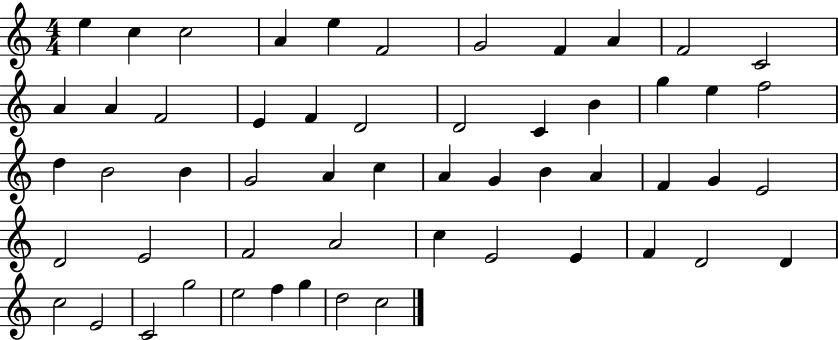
{
  \clef treble
  \numericTimeSignature
  \time 4/4
  \key c \major
  e''4 c''4 c''2 | a'4 e''4 f'2 | g'2 f'4 a'4 | f'2 c'2 | \break a'4 a'4 f'2 | e'4 f'4 d'2 | d'2 c'4 b'4 | g''4 e''4 f''2 | \break d''4 b'2 b'4 | g'2 a'4 c''4 | a'4 g'4 b'4 a'4 | f'4 g'4 e'2 | \break d'2 e'2 | f'2 a'2 | c''4 e'2 e'4 | f'4 d'2 d'4 | \break c''2 e'2 | c'2 g''2 | e''2 f''4 g''4 | d''2 c''2 | \break \bar "|."
}